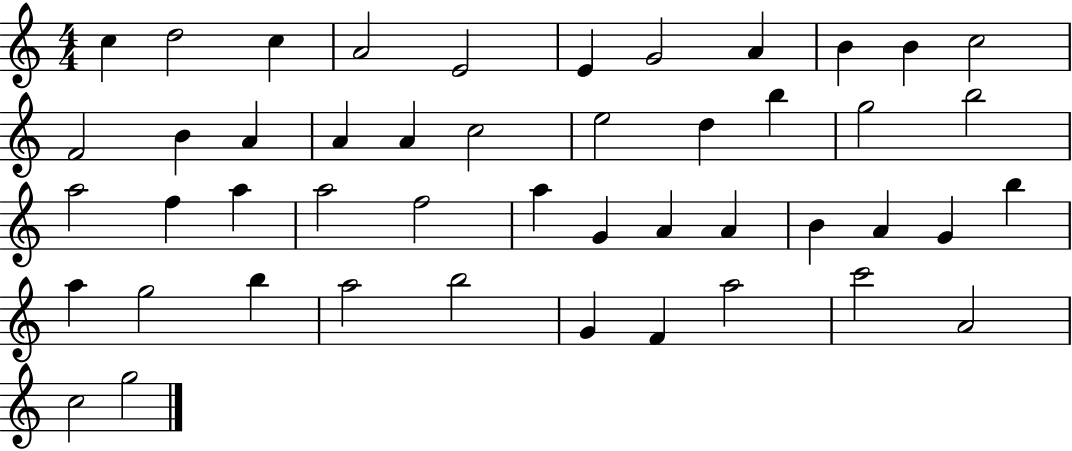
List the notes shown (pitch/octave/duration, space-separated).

C5/q D5/h C5/q A4/h E4/h E4/q G4/h A4/q B4/q B4/q C5/h F4/h B4/q A4/q A4/q A4/q C5/h E5/h D5/q B5/q G5/h B5/h A5/h F5/q A5/q A5/h F5/h A5/q G4/q A4/q A4/q B4/q A4/q G4/q B5/q A5/q G5/h B5/q A5/h B5/h G4/q F4/q A5/h C6/h A4/h C5/h G5/h